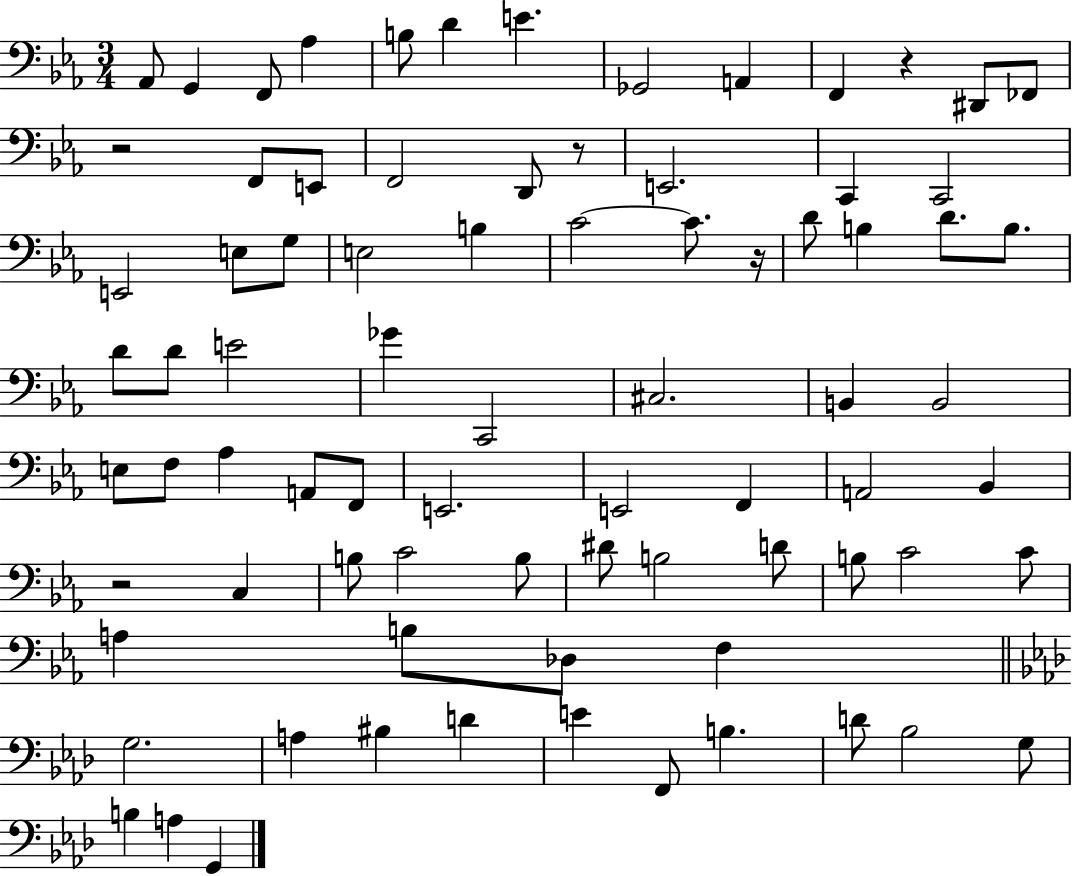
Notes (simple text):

Ab2/e G2/q F2/e Ab3/q B3/e D4/q E4/q. Gb2/h A2/q F2/q R/q D#2/e Fb2/e R/h F2/e E2/e F2/h D2/e R/e E2/h. C2/q C2/h E2/h E3/e G3/e E3/h B3/q C4/h C4/e. R/s D4/e B3/q D4/e. B3/e. D4/e D4/e E4/h Gb4/q C2/h C#3/h. B2/q B2/h E3/e F3/e Ab3/q A2/e F2/e E2/h. E2/h F2/q A2/h Bb2/q R/h C3/q B3/e C4/h B3/e D#4/e B3/h D4/e B3/e C4/h C4/e A3/q B3/e Db3/e F3/q G3/h. A3/q B#3/q D4/q E4/q F2/e B3/q. D4/e Bb3/h G3/e B3/q A3/q G2/q